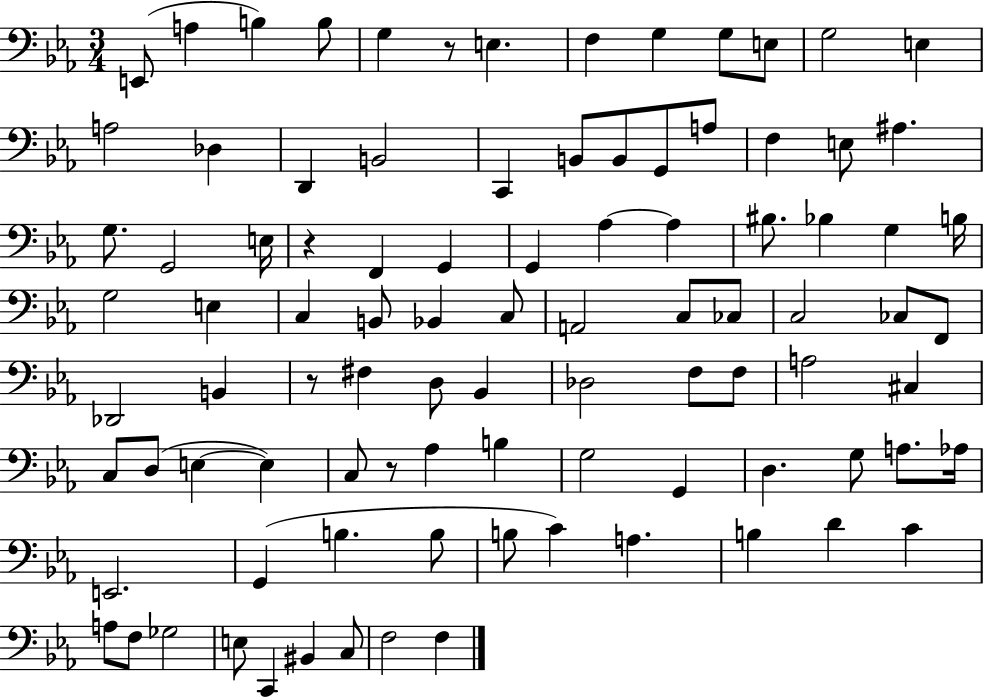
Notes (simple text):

E2/e A3/q B3/q B3/e G3/q R/e E3/q. F3/q G3/q G3/e E3/e G3/h E3/q A3/h Db3/q D2/q B2/h C2/q B2/e B2/e G2/e A3/e F3/q E3/e A#3/q. G3/e. G2/h E3/s R/q F2/q G2/q G2/q Ab3/q Ab3/q B#3/e. Bb3/q G3/q B3/s G3/h E3/q C3/q B2/e Bb2/q C3/e A2/h C3/e Cb3/e C3/h Cb3/e F2/e Db2/h B2/q R/e F#3/q D3/e Bb2/q Db3/h F3/e F3/e A3/h C#3/q C3/e D3/e E3/q E3/q C3/e R/e Ab3/q B3/q G3/h G2/q D3/q. G3/e A3/e. Ab3/s E2/h. G2/q B3/q. B3/e B3/e C4/q A3/q. B3/q D4/q C4/q A3/e F3/e Gb3/h E3/e C2/q B#2/q C3/e F3/h F3/q